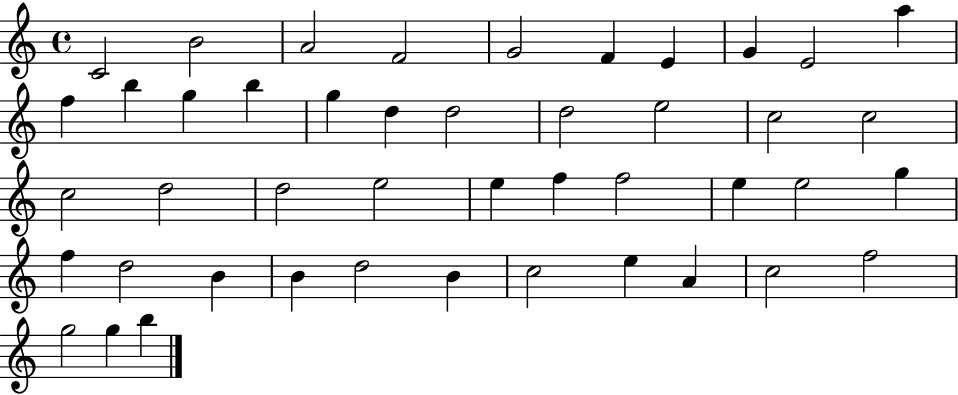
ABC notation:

X:1
T:
M:C
L:1/8
K:C
C4 B4 | A4 F4 | G4 F2 E2 | G2 E4 a2 |
f2 b2 g2 b2 | g2 d2 d4 | d4 e4 | c4 c4 |
c4 d4 | d4 e4 | e2 f2 f4 | e2 e4 g2 |
f2 d4 B2 | B2 d4 B2 | c4 e2 A2 | c4 f4 |
g4 g2 b2 |]